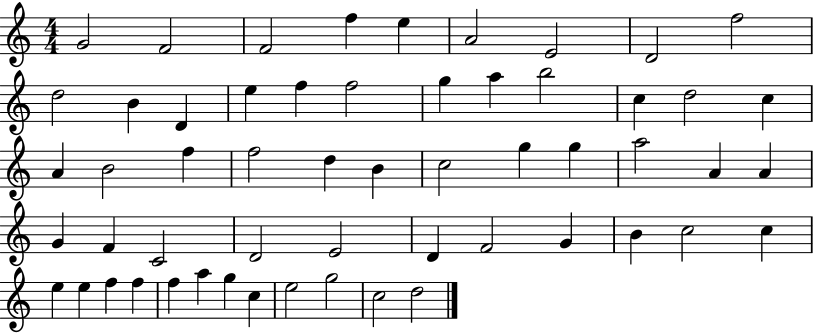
G4/h F4/h F4/h F5/q E5/q A4/h E4/h D4/h F5/h D5/h B4/q D4/q E5/q F5/q F5/h G5/q A5/q B5/h C5/q D5/h C5/q A4/q B4/h F5/q F5/h D5/q B4/q C5/h G5/q G5/q A5/h A4/q A4/q G4/q F4/q C4/h D4/h E4/h D4/q F4/h G4/q B4/q C5/h C5/q E5/q E5/q F5/q F5/q F5/q A5/q G5/q C5/q E5/h G5/h C5/h D5/h